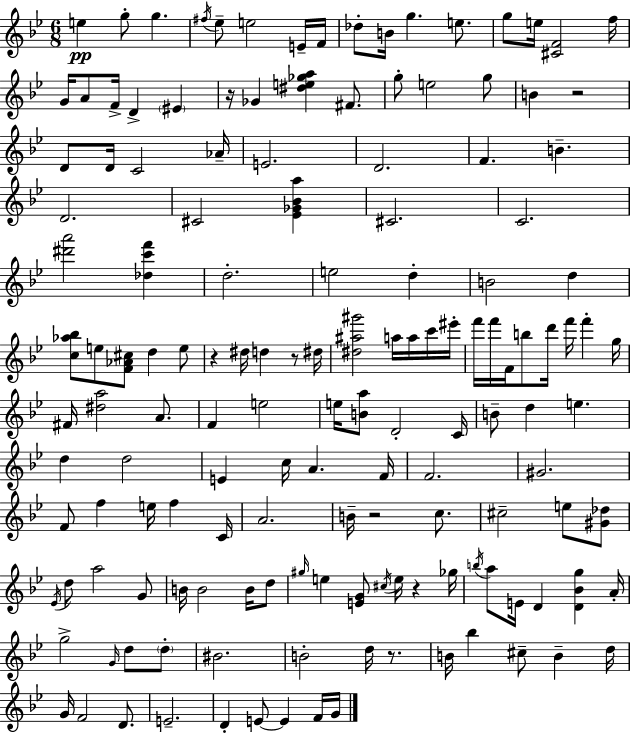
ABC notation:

X:1
T:
M:6/8
L:1/8
K:Gm
!pp!=e2 .g g3 | {/^f/2} !tenuto!e =e4 !tenuto!=E/2 =F/2 | ._d =B/2 g3 =e3/2 | g =e/2 [^CF]4 f/2 |
G/2 A !accent!F/2 !accent!D2 ^E2 | z/2 _G2 [^d=e_ga]2 ^F3/2 | .g =e4 g | =B2 z4 |
D D/2 C4 !tenuto!_A/2 | =E6 | D6 | F3 !tenuto!=B3 |
D6 | ^C4 [E_GBa]2 | ^C6 | C6 |
[^d'a']4 [_dc'f']2 | .d6 | =e4 .d2 | =B4 d2 |
[c_ab] =e [F_A^c] d2 =e | z2 ^d/2 =d2 z ^d/2 | [^d^a^g']4 =a/2 =a/2 c'/2 .^e'/2 | f'/2 f'/2 F/2 =b d'/2 f'/2 .f'2 g/2 |
^F/2 [^da]4 A3/2 | F2 =e4 | =e/2 [=Ba] .D4 C/2 | !tenuto!=B d2 =e3 |
d2 d4 | =E2 c/2 A3 F/2 | F6 | ^G6 |
F f2 =e/2 f2 C/2 | A6 | !tenuto!=B/2 z4 c3/2 | !tenuto!^c4 =e [^G_d] |
{/E/2} d a4 G | =B/2 =B4 =B/2 d | {^g/2} =e2 [=E=G] {/^c/2} =e/2 z2 _g/2 | {/=b/2} a =E/2 D2 [D_Bg]2 .A/2 |
!accent!g4 {G/2} d .d | ^B6 | .=B4 d/2 z3/2 | =B/2 _b2 !tenuto!^c !tenuto!=B2 d/2 |
G/2 F4 D3/2 | !tenuto!=E6 | .D2 =E- =E2 F/2 G/2 |]